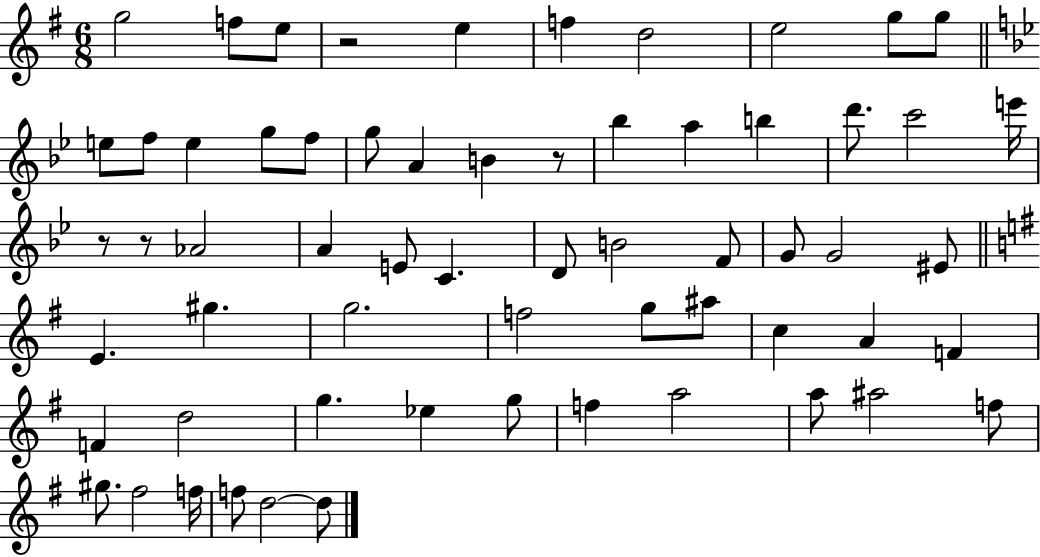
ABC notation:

X:1
T:
M:6/8
L:1/8
K:G
g4 =f e | z4 e2 | =f2 d4 | e4 g g ||
K:Gm
=e f =e2 g f | g A2 =B2 z | b2 a2 =b2 | d'3/2 c'4 =e'/2 |
z z _A4 | A2 =E C3 | D =B4 F | G G4 ^E ||
K:G
E3 ^g3 | g6 | =f4 g ^a | c2 A2 =F2 |
=F2 d4 | g3 _e2 g | =f2 a4 | a ^a4 =f |
^g3/2 f4 =f/2 | =f d4- d |]